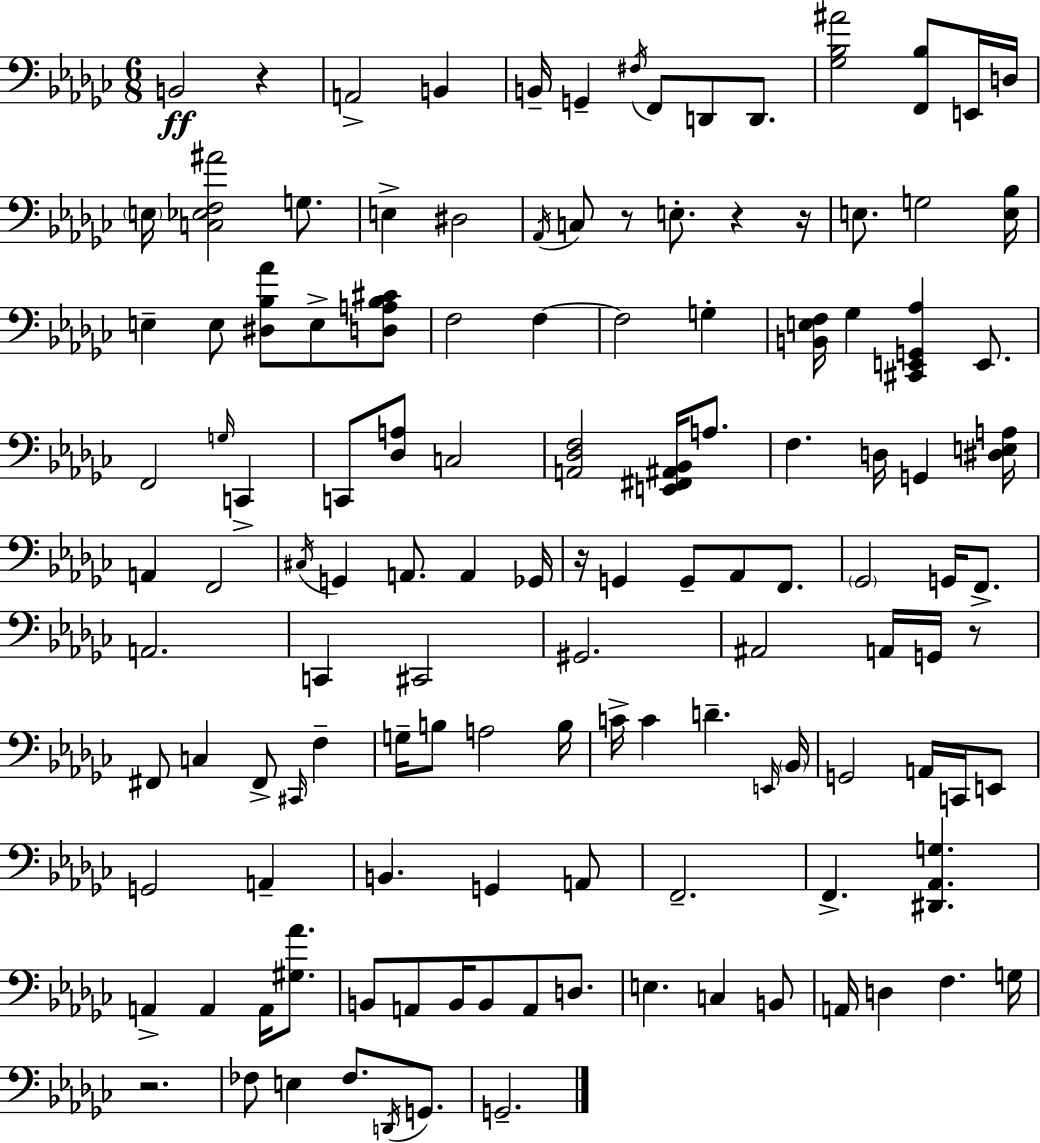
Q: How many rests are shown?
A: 7